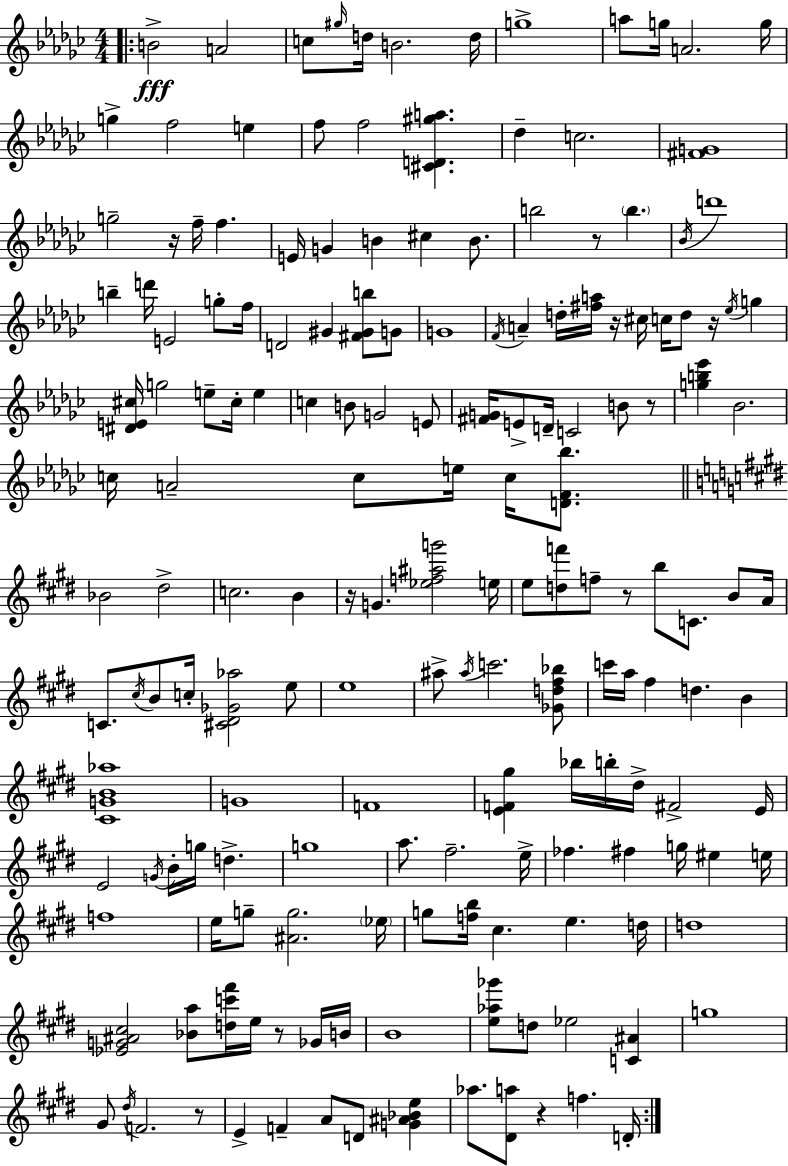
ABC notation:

X:1
T:
M:4/4
L:1/8
K:Ebm
|: !fff!!accent!=B4 =A4 | =c {^g/2} =d/2 =B6 =d/2 | !accent!=g8 | =a =g/2 =A6 =g/2 |
!accent!=g2 f4 =e2 | f f4 [^C=D^g=a]3 | !tenuto!d2 =c6 | [^F=G]8 |
!tenuto!=g4 z/2 !tenuto!f/2 f3 | =E/2 =G2 =B2 ^c2 =B3/2 | =b4 z =b3 | {/B/2} =d'8 |
!tenuto!=b2 =d'/2 =E4 .=g f/2 | =D4 ^G2 [^F^G=b] =G | =G8 | {/F/2} !tenuto!=A2 .=d/2 [^f=a]/2 z/2 ^c/2 =c/2 =d z/2 {/e/2} =g2 |
[^D=E^c]/2 =g4 !tenuto!=e .^c/2 =e2 | =c2 =B =G4 =E | [^F=G]/2 !accent!=E !tenuto!=D/2 =C4 =B z | [=g=be']2 _B6 |
=c/2 !tenuto!=A4 =c =e/2 =c/2 [=DFb]3/2 ||
K:E
_B4 !accent!d4 | =c6 B2 | z/2 =G3 [_e=f^a=g']4 =e/2 | e [=d=f'] !tenuto!=f z b =C3/2 B A/2 |
=C3/2 {/^c/2} B .=c/2 [^CD_G_a]4 e | e8 | !accent!^a {/^a/2} =c'6 [_G=df_b] | =c'/2 a/2 f2 =d3 B2 |
[C=GB_a]8 | =G8 | =F8 | [E=Fg]2 _b/2 .=b/2 !accent!d/2 !accent!^F4 E/2 |
E4 {/=G/2} .B/2 =g/2 !accent!=d3 | =g8 | a3/2 !tenuto!f6 !accent!e/2 | _f3 ^f2 =g/2 ^e2 =e/2 |
=f8 | e/2 !tenuto!=g [^A=g]6 _e/2 | =g [=fb]/2 c3 e3 =d/2 | =d8 |
[_E=G^Ac]4 [_B=a] [=d=c'f']/2 =e/2 z _G/2 =B/2 | B8 | [e_a_g'] =d _e4 [=C^A]2 | =g8 |
G {/d/2} =F6 z | !accent!E2 !tenuto!=F2 A =D [=G^A_Be]2 | _a3/2 [D=a] z2 =f3 .=D/2 :|